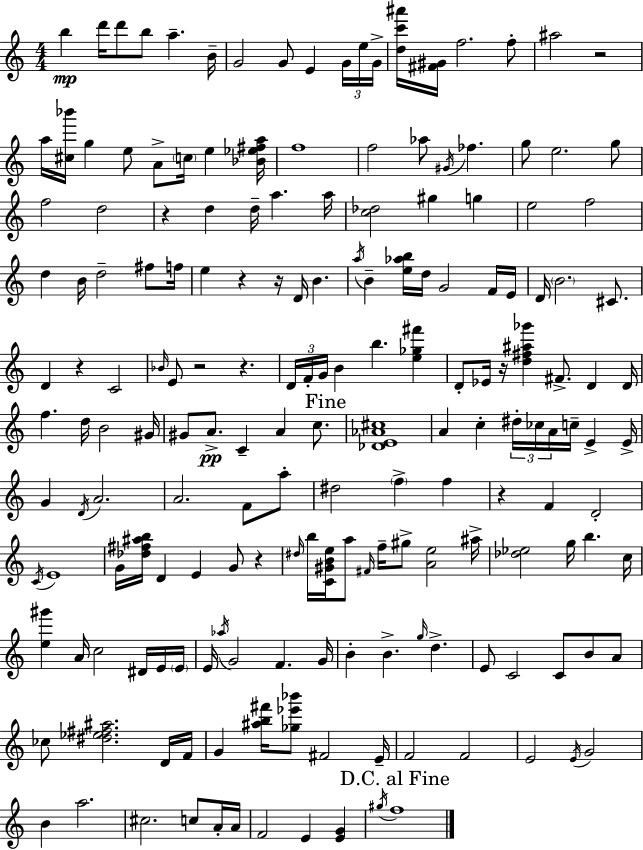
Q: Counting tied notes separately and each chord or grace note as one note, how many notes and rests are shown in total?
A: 182